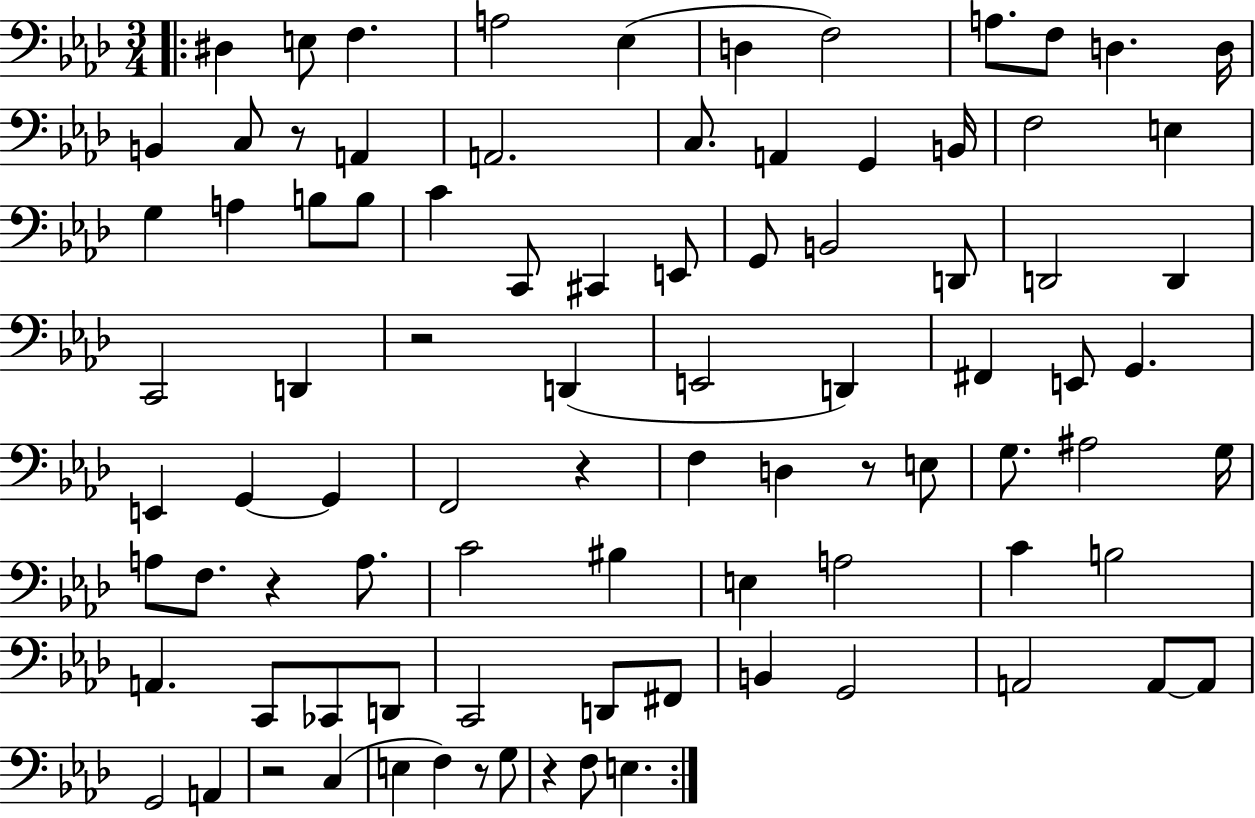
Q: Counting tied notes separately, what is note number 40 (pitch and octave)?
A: F#2